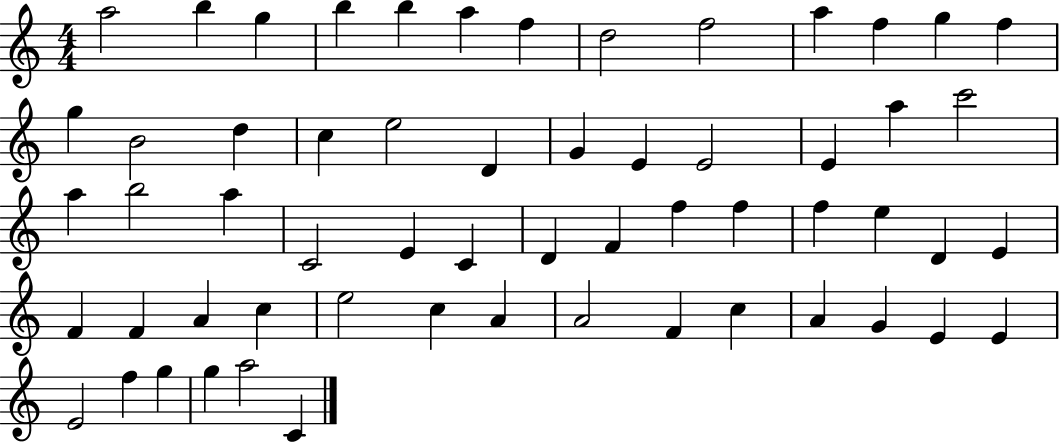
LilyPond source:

{
  \clef treble
  \numericTimeSignature
  \time 4/4
  \key c \major
  a''2 b''4 g''4 | b''4 b''4 a''4 f''4 | d''2 f''2 | a''4 f''4 g''4 f''4 | \break g''4 b'2 d''4 | c''4 e''2 d'4 | g'4 e'4 e'2 | e'4 a''4 c'''2 | \break a''4 b''2 a''4 | c'2 e'4 c'4 | d'4 f'4 f''4 f''4 | f''4 e''4 d'4 e'4 | \break f'4 f'4 a'4 c''4 | e''2 c''4 a'4 | a'2 f'4 c''4 | a'4 g'4 e'4 e'4 | \break e'2 f''4 g''4 | g''4 a''2 c'4 | \bar "|."
}